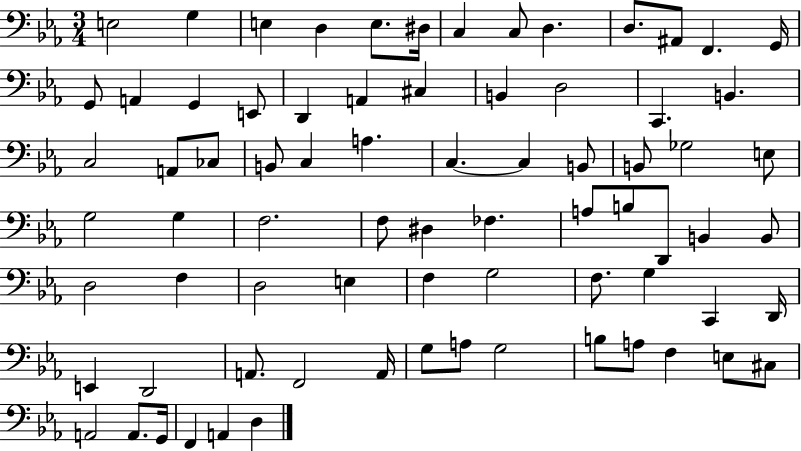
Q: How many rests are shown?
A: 0